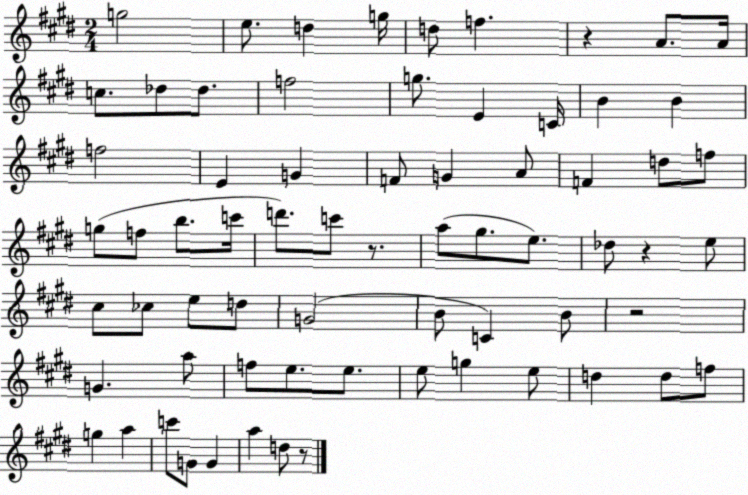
X:1
T:
M:2/4
L:1/8
K:E
=g4 | e3/2 =d2 =g/2 | =d =f3 | z2 A3/2 A/2 |
=c3/2 _d _d3/2 | =f4 | =g3/2 E2 =C/2 | B2 B2 |
=f4 | E2 =G2 | =F =G2 A | =F2 =d =f |
(=g =f b3/2 =c'/2 | =d'3/2) =c' z3/2 | (a g3/2 e3/2) | _d z2 e |
c _c e =d | (=G4 | B =C2) B | z4 |
=G3 a | =f e3/2 e3/2 | e =g2 e | =d2 =d =f |
=g2 a2 | =c' =G =G2 | a2 =d z |]